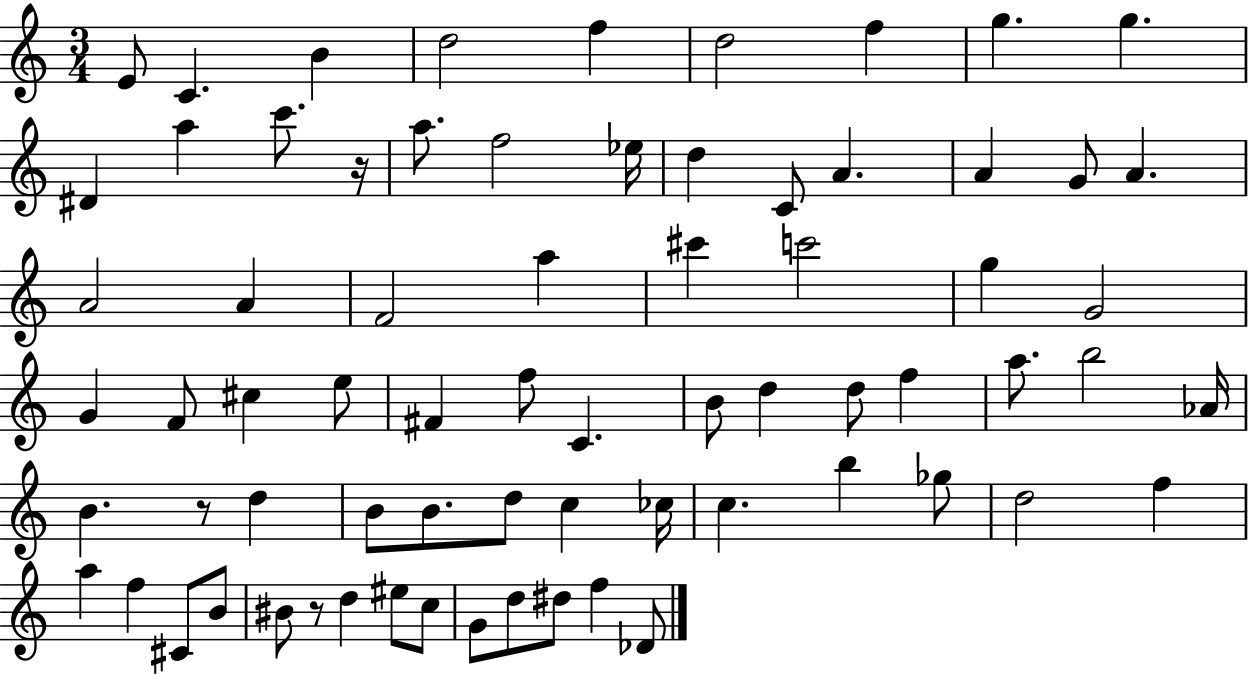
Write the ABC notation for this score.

X:1
T:
M:3/4
L:1/8
K:C
E C3 B2 | d4 f2 | d4 f2 | g3 g3 |
^D2 a2 c'3/2 z/2 | a3/2 f4 _e/2 | d2 C A3 | A2 G A3 |
A4 A2 | F4 a2 | ^c'2 =c'4 | g2 G4 |
G2 F ^c2 e | ^F2 =f C3 | B d2 d f2 | a3/2 b4 _A/2 |
B3 z d2 | B B3/2 d c2 _c/2 | c3 b2 _g | d4 f2 |
a2 f2 ^C B | ^B z d2 ^e c | G d ^d f2 _D |]